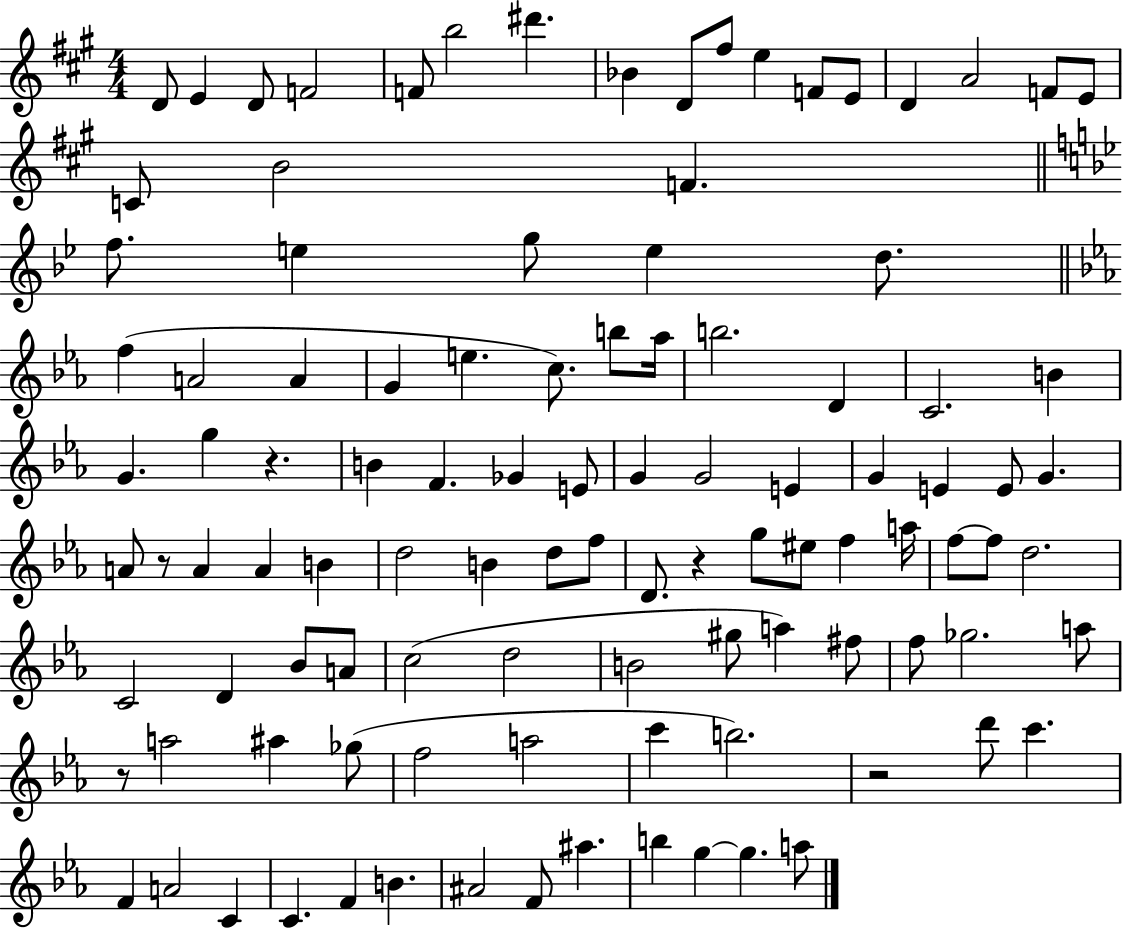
{
  \clef treble
  \numericTimeSignature
  \time 4/4
  \key a \major
  d'8 e'4 d'8 f'2 | f'8 b''2 dis'''4. | bes'4 d'8 fis''8 e''4 f'8 e'8 | d'4 a'2 f'8 e'8 | \break c'8 b'2 f'4. | \bar "||" \break \key bes \major f''8. e''4 g''8 e''4 d''8. | \bar "||" \break \key ees \major f''4( a'2 a'4 | g'4 e''4. c''8.) b''8 aes''16 | b''2. d'4 | c'2. b'4 | \break g'4. g''4 r4. | b'4 f'4. ges'4 e'8 | g'4 g'2 e'4 | g'4 e'4 e'8 g'4. | \break a'8 r8 a'4 a'4 b'4 | d''2 b'4 d''8 f''8 | d'8. r4 g''8 eis''8 f''4 a''16 | f''8~ f''8 d''2. | \break c'2 d'4 bes'8 a'8 | c''2( d''2 | b'2 gis''8 a''4) fis''8 | f''8 ges''2. a''8 | \break r8 a''2 ais''4 ges''8( | f''2 a''2 | c'''4 b''2.) | r2 d'''8 c'''4. | \break f'4 a'2 c'4 | c'4. f'4 b'4. | ais'2 f'8 ais''4. | b''4 g''4~ g''4. a''8 | \break \bar "|."
}